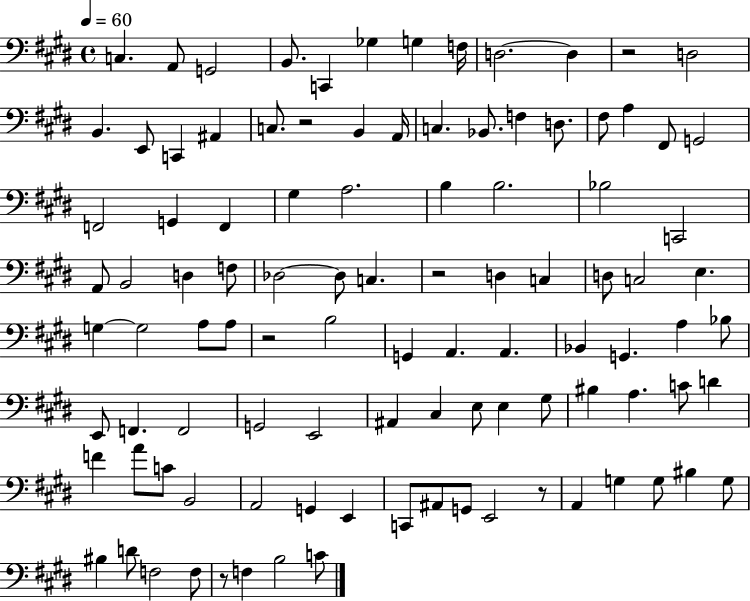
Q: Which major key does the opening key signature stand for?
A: E major